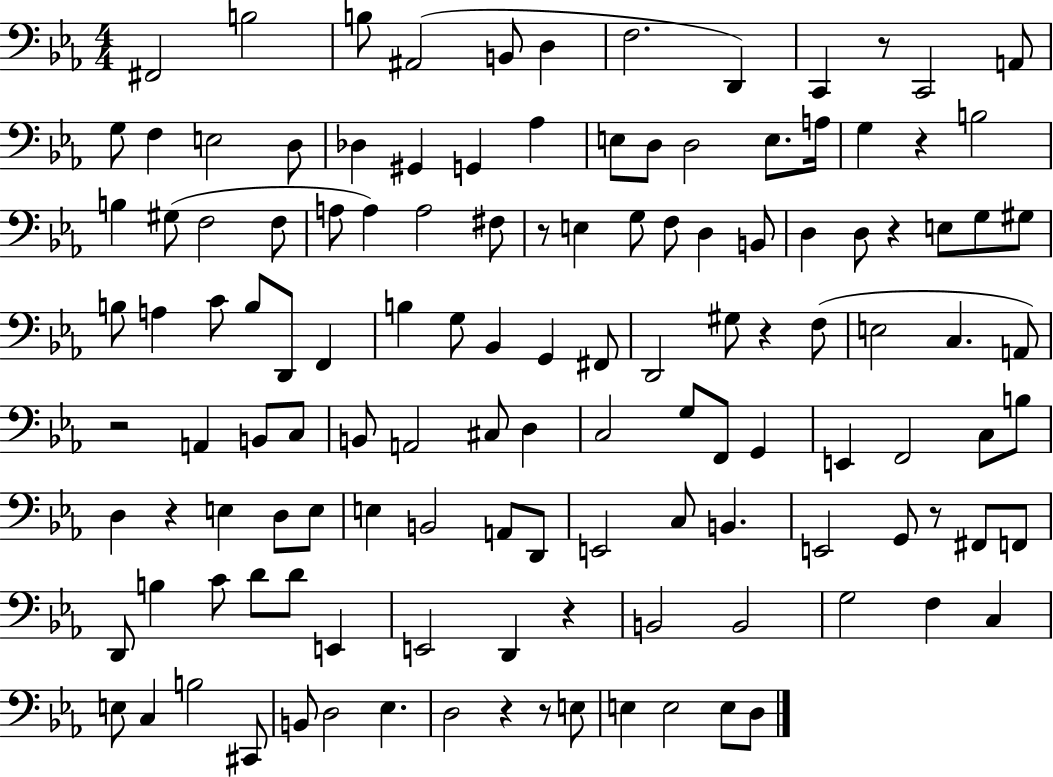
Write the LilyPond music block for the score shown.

{
  \clef bass
  \numericTimeSignature
  \time 4/4
  \key ees \major
  fis,2 b2 | b8 ais,2( b,8 d4 | f2. d,4) | c,4 r8 c,2 a,8 | \break g8 f4 e2 d8 | des4 gis,4 g,4 aes4 | e8 d8 d2 e8. a16 | g4 r4 b2 | \break b4 gis8( f2 f8 | a8 a4) a2 fis8 | r8 e4 g8 f8 d4 b,8 | d4 d8 r4 e8 g8 gis8 | \break b8 a4 c'8 b8 d,8 f,4 | b4 g8 bes,4 g,4 fis,8 | d,2 gis8 r4 f8( | e2 c4. a,8) | \break r2 a,4 b,8 c8 | b,8 a,2 cis8 d4 | c2 g8 f,8 g,4 | e,4 f,2 c8 b8 | \break d4 r4 e4 d8 e8 | e4 b,2 a,8 d,8 | e,2 c8 b,4. | e,2 g,8 r8 fis,8 f,8 | \break d,8 b4 c'8 d'8 d'8 e,4 | e,2 d,4 r4 | b,2 b,2 | g2 f4 c4 | \break e8 c4 b2 cis,8 | b,8 d2 ees4. | d2 r4 r8 e8 | e4 e2 e8 d8 | \break \bar "|."
}